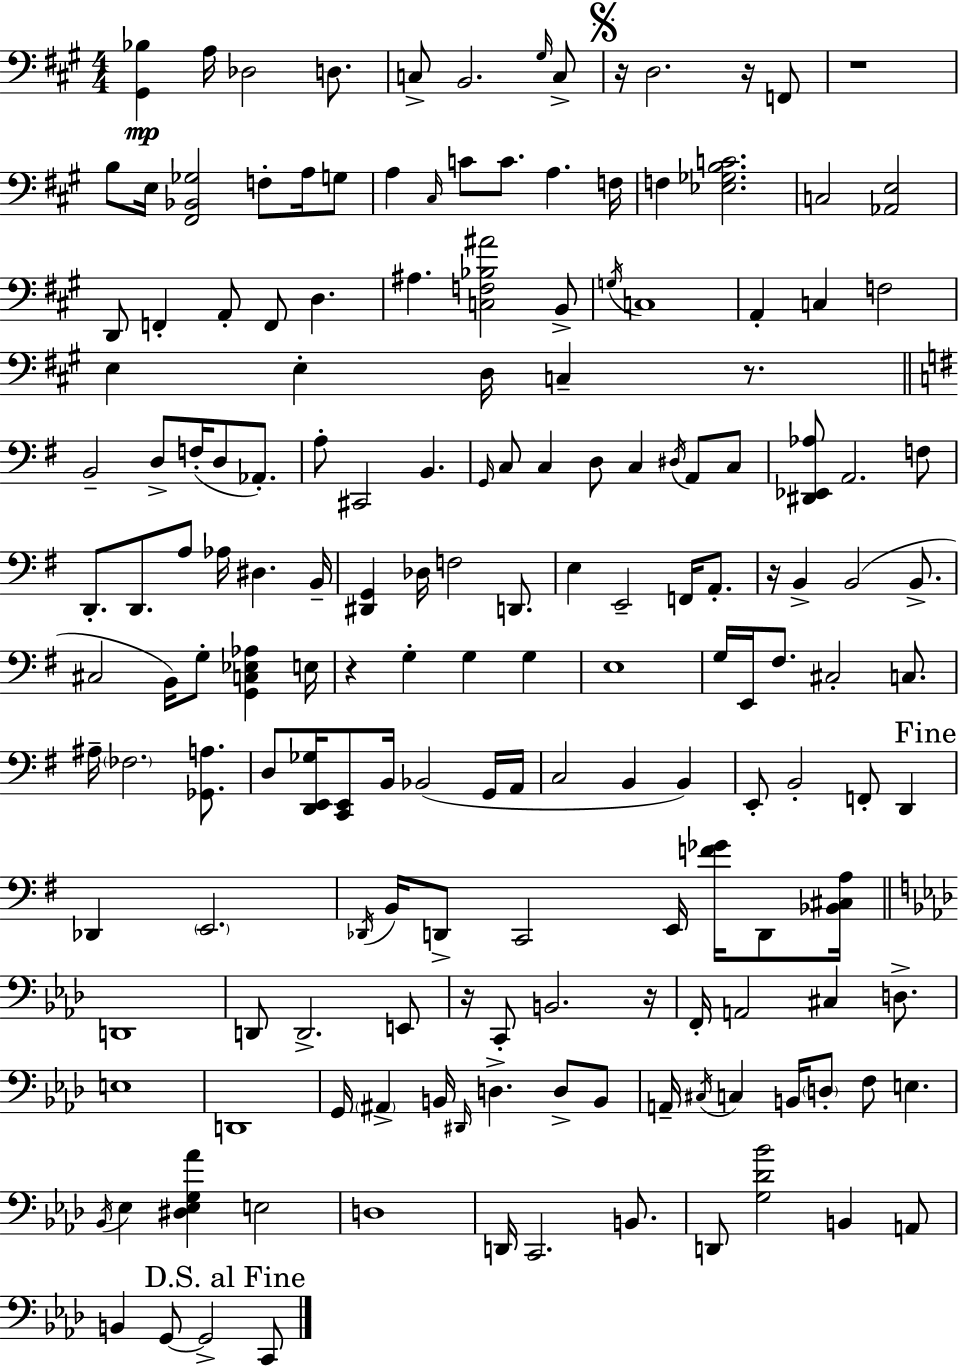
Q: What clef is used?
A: bass